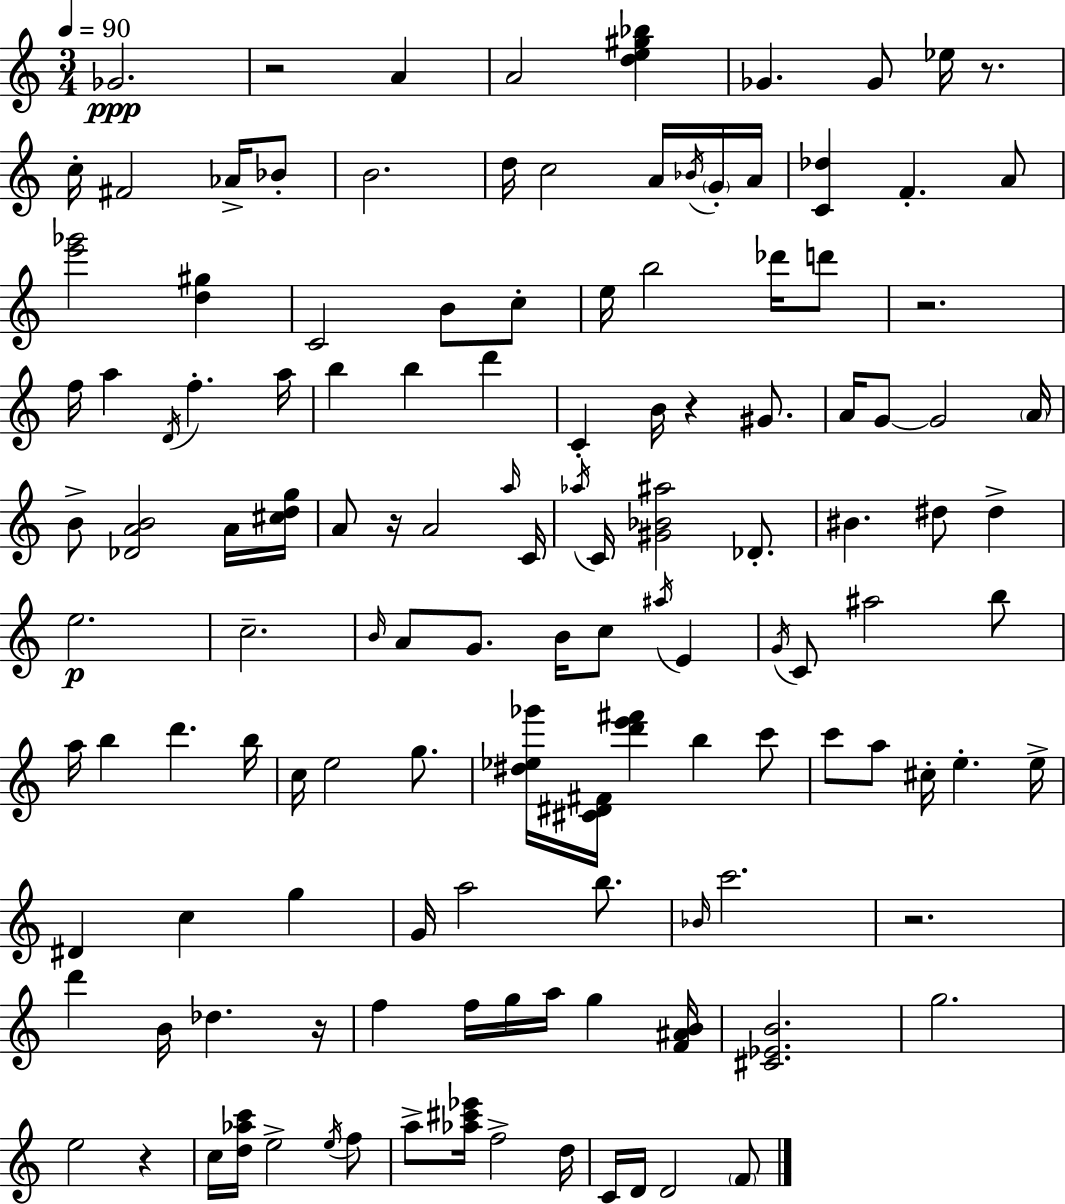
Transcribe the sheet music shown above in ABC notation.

X:1
T:
M:3/4
L:1/8
Q:1/4=90
K:Am
!ppp!_G6 | z4 A2 | A4 [de^g_b]2 | _G3 _G _e/2 z3/2 |
.c/2 ^F4 !accent!_A/2 ._B | B6 | d/2 c4 A/2 {/_B/2} .G/2 A/2 | [C_d]2 .F3 A |
[e'_g']4 [d^g]2 | C4 B .c | e/2 b4 _d'/2 =d' | z6 |
f/2 a2 {/D/2} .f3 a/2 | b2 b2 d'2 | .C2 B/2 z2 ^G3/2 | A/2 G- G4 A/2 |
!accent!B [_DAB]4 A/2 [^c=dg]/2 | A z/2 A4 {a/2} C/2 | {/_a/2} C/2 [^G_B^a]4 ._D3/2 | ^B3 ^d !accent!^d2 |
!p!e6 | !tenuto!c6 | {B/2} A G3/2 B/2 c {/^a/2} E2 | {/G/2} C ^a4 b |
a/2 b2 d'3 b/2 | c/2 e4 g3/2 | [^d_e_g']/2 [^C^D^F]/2 [=d'=e'^f']2 b2 =c' | c' a .^c/2 .e3 !accent!e/2 |
^D2 c2 g2 | G/2 a4 b3/2 | {_B/2} c'6 | z6 |
d'2 B/2 _d3 z/2 | f2 f/2 g/2 a/2 g2 [F^AB]/2 | [^C_EB]6 | g6 |
e4 z2 | c/2 [d_ac']/2 !accent!e4 {/e/2} f | !accent!a [_a^c'_e']/2 !accent!f4 d/2 | C/2 D/2 D4 F |]